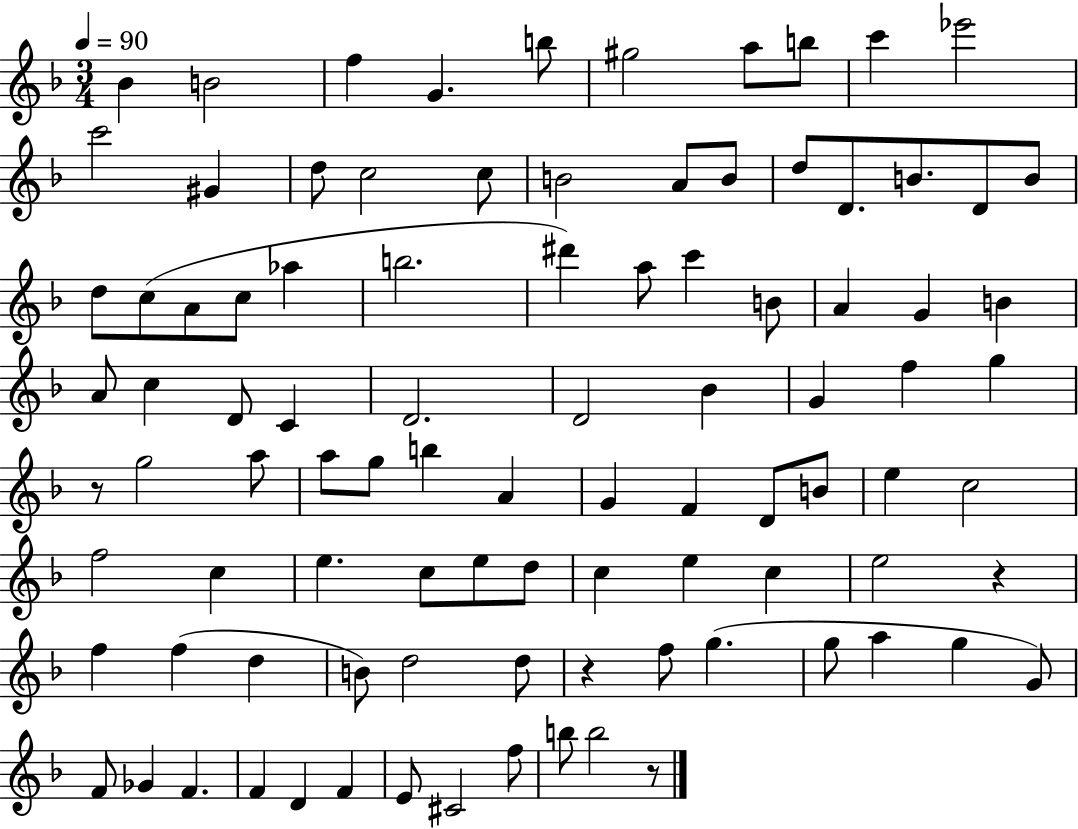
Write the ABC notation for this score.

X:1
T:
M:3/4
L:1/8
Q:1/4=90
K:F
B2 =B4 | f2 G3 =b | ^g4 a =b | c'2 _e'4 |
c'4 ^G2 | d c4 c | =B4 A =B | d D3/2 =B3/2 D =B |
d (c A c _a2 | =b6 | ^d'2) a c'2 =B | A2 G2 =B2 |
A c2 D C2 | D6 | D4 B2 | G2 f2 g2 |
z g4 a | a g =b2 A2 | G2 F2 D =B | e2 c4 |
f4 c2 | e3 c e d | c2 e2 c2 | e4 z2 |
f2 (f2 d2 | =B) d4 d | z2 f (g3 | g a2 g2 G) |
F _G2 F3 | F2 D2 F2 | E ^C4 f | =b =b4 z |]